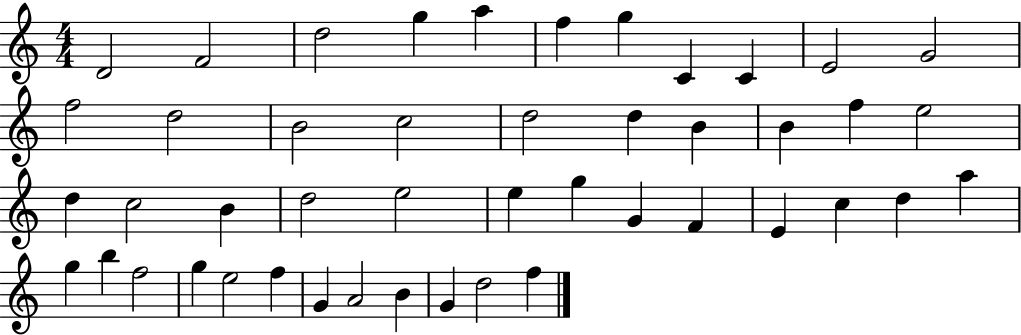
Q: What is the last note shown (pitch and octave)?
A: F5